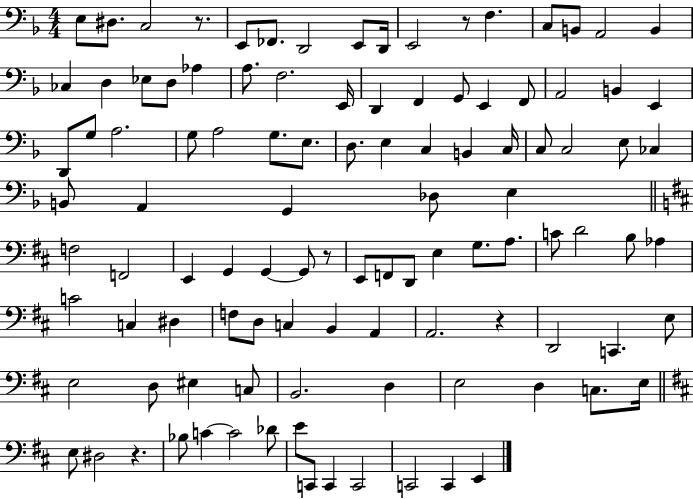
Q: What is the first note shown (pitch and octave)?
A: E3